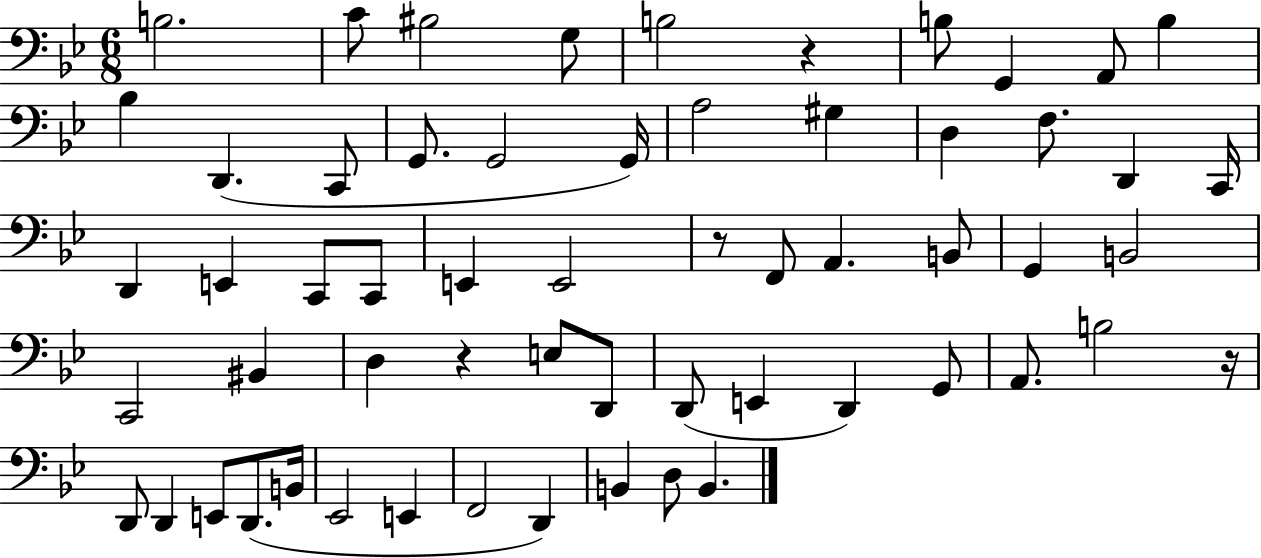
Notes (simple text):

B3/h. C4/e B#3/h G3/e B3/h R/q B3/e G2/q A2/e B3/q Bb3/q D2/q. C2/e G2/e. G2/h G2/s A3/h G#3/q D3/q F3/e. D2/q C2/s D2/q E2/q C2/e C2/e E2/q E2/h R/e F2/e A2/q. B2/e G2/q B2/h C2/h B#2/q D3/q R/q E3/e D2/e D2/e E2/q D2/q G2/e A2/e. B3/h R/s D2/e D2/q E2/e D2/e. B2/s Eb2/h E2/q F2/h D2/q B2/q D3/e B2/q.